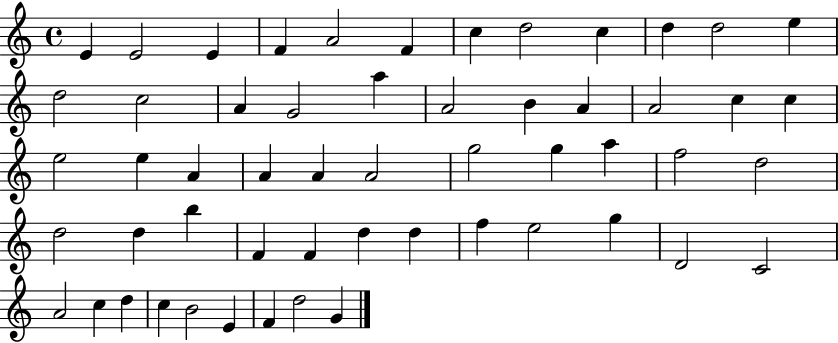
E4/q E4/h E4/q F4/q A4/h F4/q C5/q D5/h C5/q D5/q D5/h E5/q D5/h C5/h A4/q G4/h A5/q A4/h B4/q A4/q A4/h C5/q C5/q E5/h E5/q A4/q A4/q A4/q A4/h G5/h G5/q A5/q F5/h D5/h D5/h D5/q B5/q F4/q F4/q D5/q D5/q F5/q E5/h G5/q D4/h C4/h A4/h C5/q D5/q C5/q B4/h E4/q F4/q D5/h G4/q